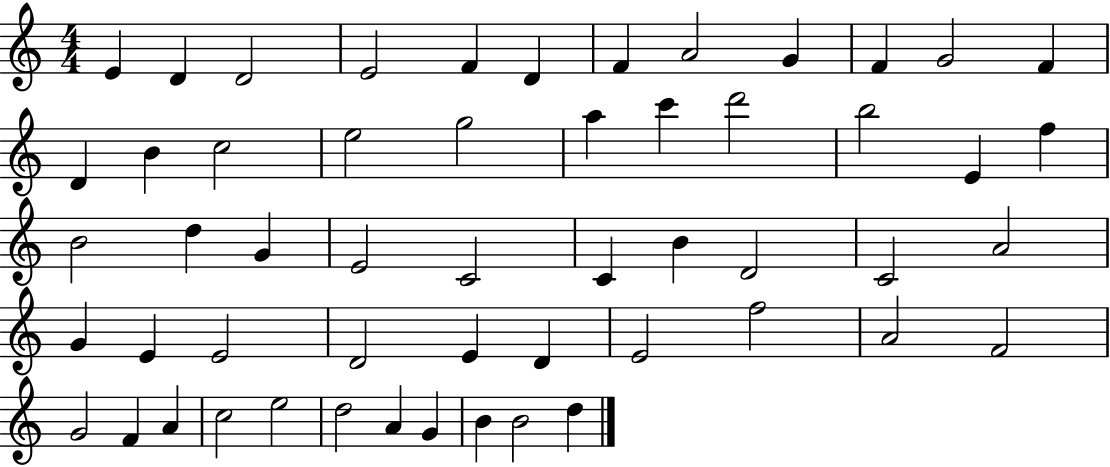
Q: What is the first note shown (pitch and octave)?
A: E4